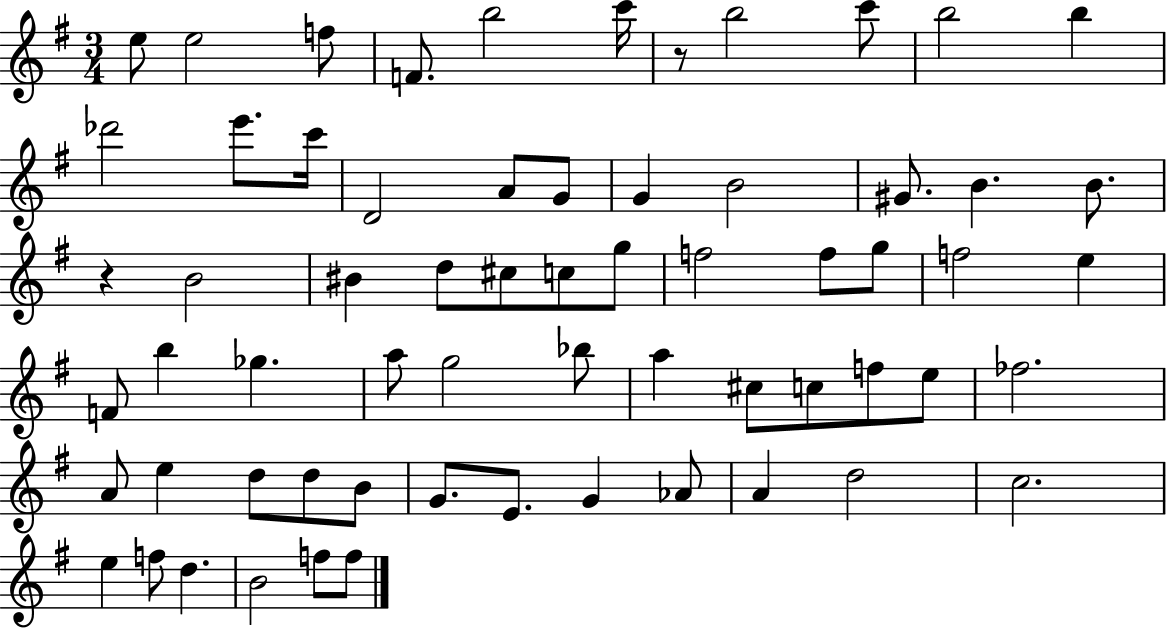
E5/e E5/h F5/e F4/e. B5/h C6/s R/e B5/h C6/e B5/h B5/q Db6/h E6/e. C6/s D4/h A4/e G4/e G4/q B4/h G#4/e. B4/q. B4/e. R/q B4/h B#4/q D5/e C#5/e C5/e G5/e F5/h F5/e G5/e F5/h E5/q F4/e B5/q Gb5/q. A5/e G5/h Bb5/e A5/q C#5/e C5/e F5/e E5/e Fb5/h. A4/e E5/q D5/e D5/e B4/e G4/e. E4/e. G4/q Ab4/e A4/q D5/h C5/h. E5/q F5/e D5/q. B4/h F5/e F5/e